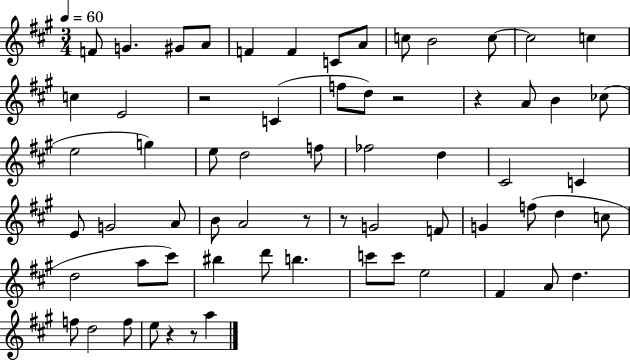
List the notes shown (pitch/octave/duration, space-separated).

F4/e G4/q. G#4/e A4/e F4/q F4/q C4/e A4/e C5/e B4/h C5/e C5/h C5/q C5/q E4/h R/h C4/q F5/e D5/e R/h R/q A4/e B4/q Cb5/e E5/h G5/q E5/e D5/h F5/e Fb5/h D5/q C#4/h C4/q E4/e G4/h A4/e B4/e A4/h R/e R/e G4/h F4/e G4/q F5/e D5/q C5/e D5/h A5/e C#6/e B#5/q D6/e B5/q. C6/e C6/e E5/h F#4/q A4/e D5/q. F5/e D5/h F5/e E5/e R/q R/e A5/q